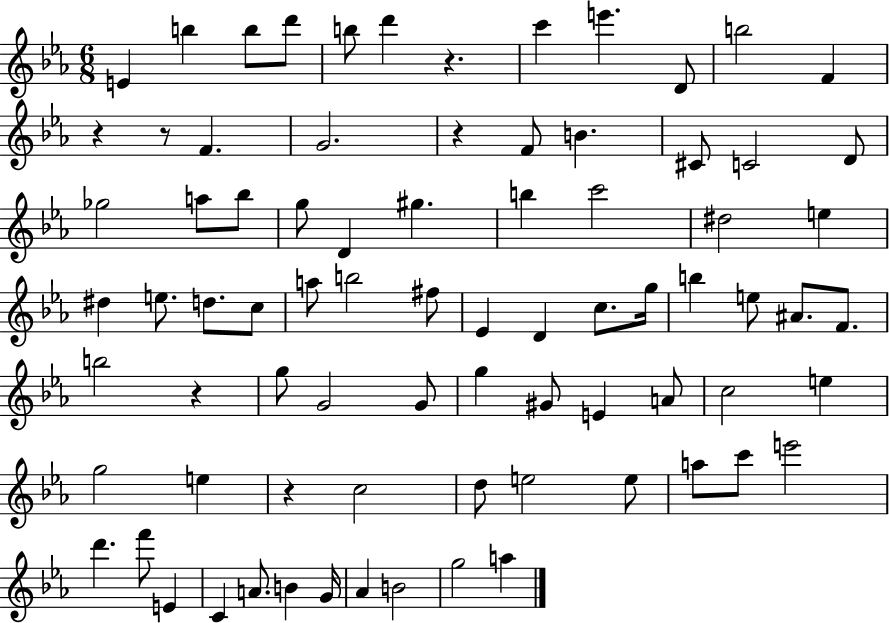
E4/q B5/q B5/e D6/e B5/e D6/q R/q. C6/q E6/q. D4/e B5/h F4/q R/q R/e F4/q. G4/h. R/q F4/e B4/q. C#4/e C4/h D4/e Gb5/h A5/e Bb5/e G5/e D4/q G#5/q. B5/q C6/h D#5/h E5/q D#5/q E5/e. D5/e. C5/e A5/e B5/h F#5/e Eb4/q D4/q C5/e. G5/s B5/q E5/e A#4/e. F4/e. B5/h R/q G5/e G4/h G4/e G5/q G#4/e E4/q A4/e C5/h E5/q G5/h E5/q R/q C5/h D5/e E5/h E5/e A5/e C6/e E6/h D6/q. F6/e E4/q C4/q A4/e. B4/q G4/s Ab4/q B4/h G5/h A5/q